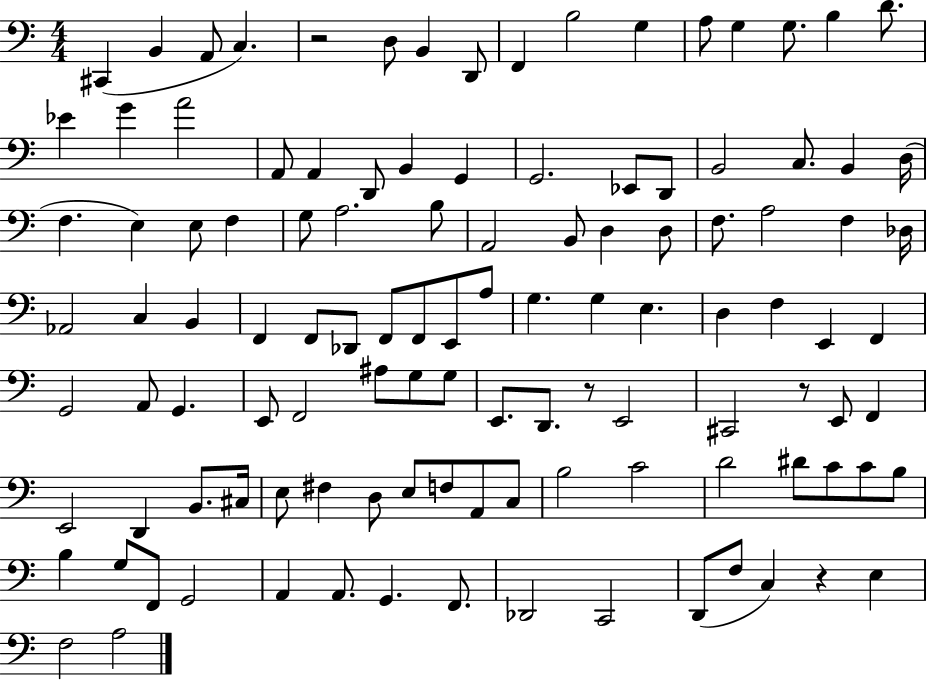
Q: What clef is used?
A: bass